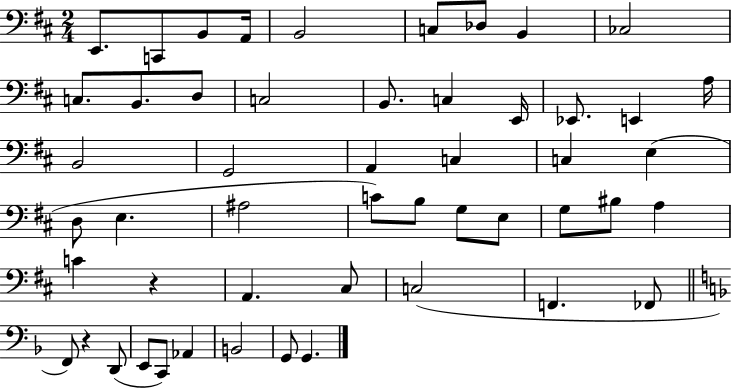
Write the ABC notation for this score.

X:1
T:
M:2/4
L:1/8
K:D clef=bass
E,,3/2 =C,, B,, A,,/2 | B,,4 | =C, _D, B,,2 | _C,4 |
=C,3/2 B,,3/2 D, | =C,4 | B,,3/2 =C,2 E,,/2 | _E,,3/2 =E,,2 A,/2 |
B,,4 | G,,4 | A,,2 =C,2 | =C,2 (E,2 |
D, E,3 | ^A,4 | =C) B, G, E, | G, ^B, A,2 |
=C2 z2 | A,,3 C, | (=C,4 | =F,,3 _F,, ||
K:F clef=bass
F,,) z2 (D,, | E,, C,,) _A,,2 | =B,,4 | G,, G,,3 |]